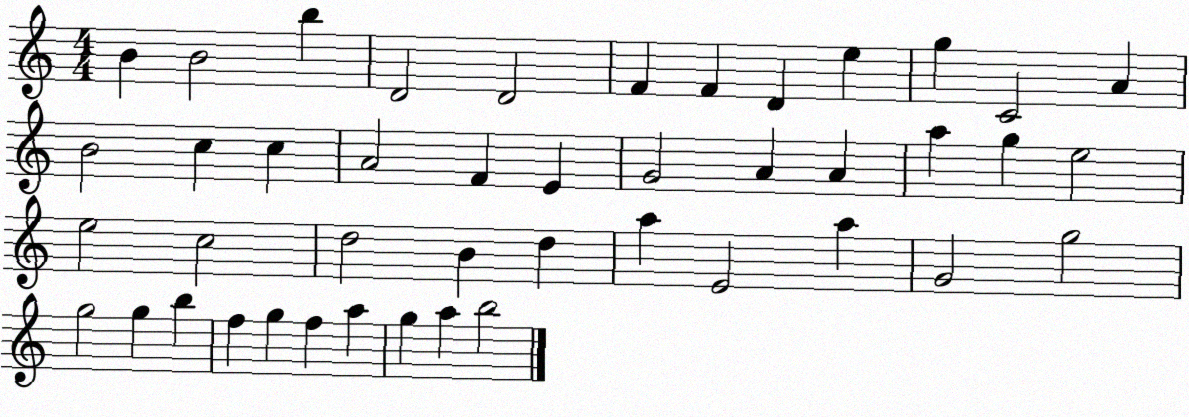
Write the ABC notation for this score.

X:1
T:
M:4/4
L:1/8
K:C
B2 B4 b2 | D4 D4 | F2 F2 D2 e2 | g2 C4 A2 |
B4 c2 c2 | A4 F2 E2 | G4 A2 A2 | a2 g2 e4 |
e4 c4 | d4 B2 d2 | a2 E4 a2 | G4 g4 |
g4 g2 b2 | f2 g2 f2 a2 | g2 a2 b4 |]